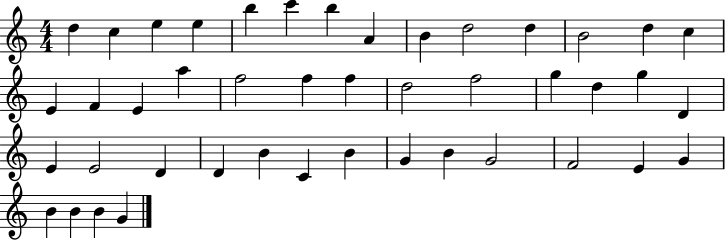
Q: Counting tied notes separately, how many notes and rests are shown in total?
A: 44